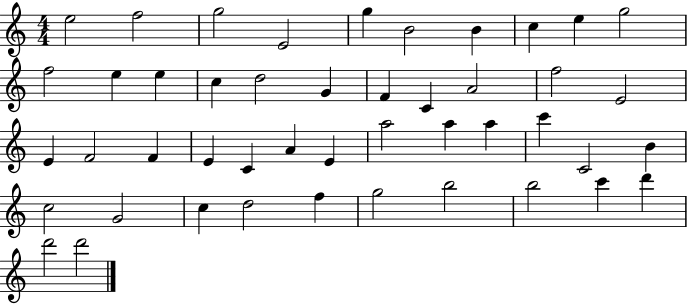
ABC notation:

X:1
T:
M:4/4
L:1/8
K:C
e4 f4 | g4 E4 | g2 B4 B2 | c2 e2 g4 |
f4 e2 e2 | c2 d4 G2 | F2 C2 A4 | f4 E4 |
E2 F4 F2 | E2 C2 A2 E2 | a4 a2 a2 | c'2 C4 B2 |
c4 G4 | c2 d4 f2 | g4 b4 | b4 c'2 d'2 |
d'4 d'4 |]